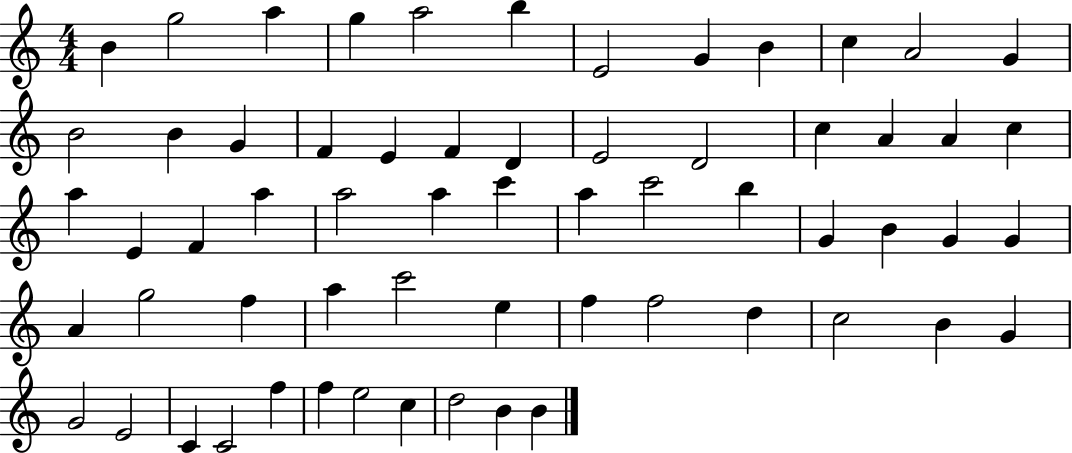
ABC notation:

X:1
T:
M:4/4
L:1/8
K:C
B2 g4 a2 | g2 a4 b2 | E4 G2 B2 | c2 A4 G2 |
B4 B2 G2 | F2 E2 F2 D2 | E4 D4 | c2 A2 A2 c2 |
a2 E2 F2 a2 | a4 a2 c'2 | a2 c'4 b2 | G2 B2 G2 G2 |
A2 g4 f2 | a2 c'4 e2 | f2 f4 d2 | c4 B2 G2 |
G4 E4 | C2 C4 f2 | f2 e4 c2 | d4 B2 B2 |]